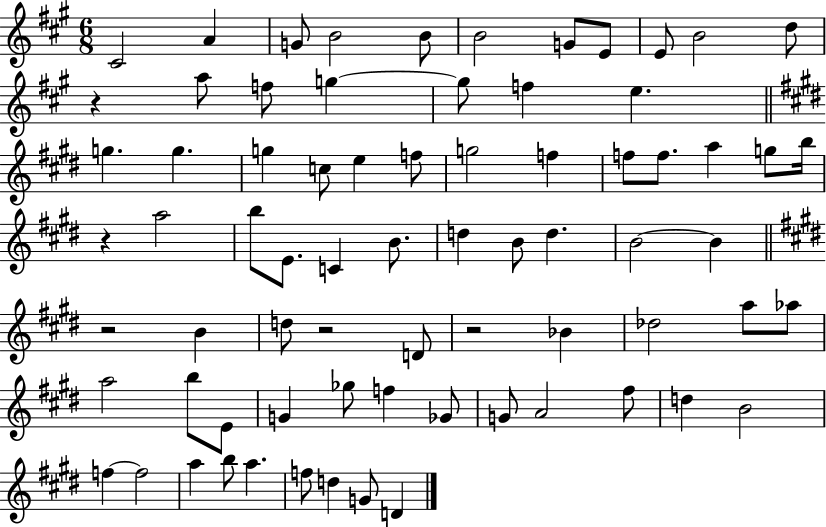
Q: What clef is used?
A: treble